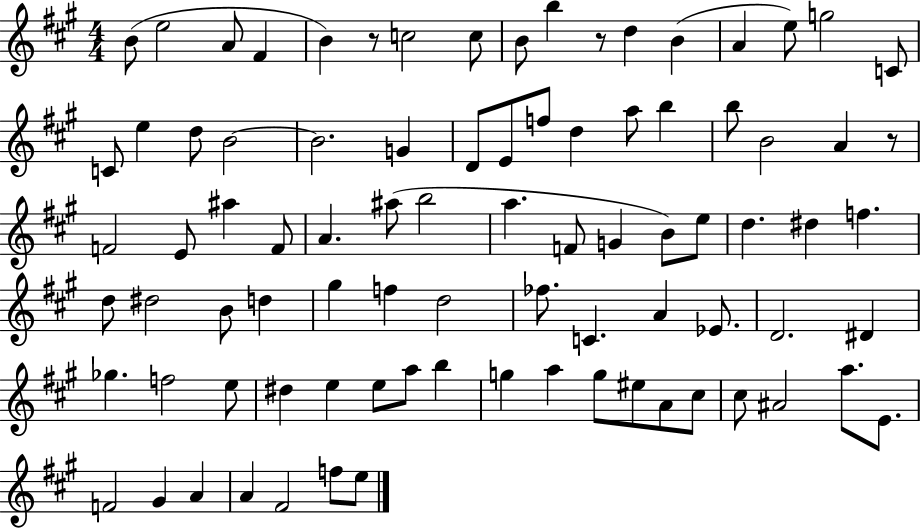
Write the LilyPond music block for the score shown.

{
  \clef treble
  \numericTimeSignature
  \time 4/4
  \key a \major
  b'8( e''2 a'8 fis'4 | b'4) r8 c''2 c''8 | b'8 b''4 r8 d''4 b'4( | a'4 e''8) g''2 c'8 | \break c'8 e''4 d''8 b'2~ | b'2. g'4 | d'8 e'8 f''8 d''4 a''8 b''4 | b''8 b'2 a'4 r8 | \break f'2 e'8 ais''4 f'8 | a'4. ais''8( b''2 | a''4. f'8 g'4 b'8) e''8 | d''4. dis''4 f''4. | \break d''8 dis''2 b'8 d''4 | gis''4 f''4 d''2 | fes''8. c'4. a'4 ees'8. | d'2. dis'4 | \break ges''4. f''2 e''8 | dis''4 e''4 e''8 a''8 b''4 | g''4 a''4 g''8 eis''8 a'8 cis''8 | cis''8 ais'2 a''8. e'8. | \break f'2 gis'4 a'4 | a'4 fis'2 f''8 e''8 | \bar "|."
}